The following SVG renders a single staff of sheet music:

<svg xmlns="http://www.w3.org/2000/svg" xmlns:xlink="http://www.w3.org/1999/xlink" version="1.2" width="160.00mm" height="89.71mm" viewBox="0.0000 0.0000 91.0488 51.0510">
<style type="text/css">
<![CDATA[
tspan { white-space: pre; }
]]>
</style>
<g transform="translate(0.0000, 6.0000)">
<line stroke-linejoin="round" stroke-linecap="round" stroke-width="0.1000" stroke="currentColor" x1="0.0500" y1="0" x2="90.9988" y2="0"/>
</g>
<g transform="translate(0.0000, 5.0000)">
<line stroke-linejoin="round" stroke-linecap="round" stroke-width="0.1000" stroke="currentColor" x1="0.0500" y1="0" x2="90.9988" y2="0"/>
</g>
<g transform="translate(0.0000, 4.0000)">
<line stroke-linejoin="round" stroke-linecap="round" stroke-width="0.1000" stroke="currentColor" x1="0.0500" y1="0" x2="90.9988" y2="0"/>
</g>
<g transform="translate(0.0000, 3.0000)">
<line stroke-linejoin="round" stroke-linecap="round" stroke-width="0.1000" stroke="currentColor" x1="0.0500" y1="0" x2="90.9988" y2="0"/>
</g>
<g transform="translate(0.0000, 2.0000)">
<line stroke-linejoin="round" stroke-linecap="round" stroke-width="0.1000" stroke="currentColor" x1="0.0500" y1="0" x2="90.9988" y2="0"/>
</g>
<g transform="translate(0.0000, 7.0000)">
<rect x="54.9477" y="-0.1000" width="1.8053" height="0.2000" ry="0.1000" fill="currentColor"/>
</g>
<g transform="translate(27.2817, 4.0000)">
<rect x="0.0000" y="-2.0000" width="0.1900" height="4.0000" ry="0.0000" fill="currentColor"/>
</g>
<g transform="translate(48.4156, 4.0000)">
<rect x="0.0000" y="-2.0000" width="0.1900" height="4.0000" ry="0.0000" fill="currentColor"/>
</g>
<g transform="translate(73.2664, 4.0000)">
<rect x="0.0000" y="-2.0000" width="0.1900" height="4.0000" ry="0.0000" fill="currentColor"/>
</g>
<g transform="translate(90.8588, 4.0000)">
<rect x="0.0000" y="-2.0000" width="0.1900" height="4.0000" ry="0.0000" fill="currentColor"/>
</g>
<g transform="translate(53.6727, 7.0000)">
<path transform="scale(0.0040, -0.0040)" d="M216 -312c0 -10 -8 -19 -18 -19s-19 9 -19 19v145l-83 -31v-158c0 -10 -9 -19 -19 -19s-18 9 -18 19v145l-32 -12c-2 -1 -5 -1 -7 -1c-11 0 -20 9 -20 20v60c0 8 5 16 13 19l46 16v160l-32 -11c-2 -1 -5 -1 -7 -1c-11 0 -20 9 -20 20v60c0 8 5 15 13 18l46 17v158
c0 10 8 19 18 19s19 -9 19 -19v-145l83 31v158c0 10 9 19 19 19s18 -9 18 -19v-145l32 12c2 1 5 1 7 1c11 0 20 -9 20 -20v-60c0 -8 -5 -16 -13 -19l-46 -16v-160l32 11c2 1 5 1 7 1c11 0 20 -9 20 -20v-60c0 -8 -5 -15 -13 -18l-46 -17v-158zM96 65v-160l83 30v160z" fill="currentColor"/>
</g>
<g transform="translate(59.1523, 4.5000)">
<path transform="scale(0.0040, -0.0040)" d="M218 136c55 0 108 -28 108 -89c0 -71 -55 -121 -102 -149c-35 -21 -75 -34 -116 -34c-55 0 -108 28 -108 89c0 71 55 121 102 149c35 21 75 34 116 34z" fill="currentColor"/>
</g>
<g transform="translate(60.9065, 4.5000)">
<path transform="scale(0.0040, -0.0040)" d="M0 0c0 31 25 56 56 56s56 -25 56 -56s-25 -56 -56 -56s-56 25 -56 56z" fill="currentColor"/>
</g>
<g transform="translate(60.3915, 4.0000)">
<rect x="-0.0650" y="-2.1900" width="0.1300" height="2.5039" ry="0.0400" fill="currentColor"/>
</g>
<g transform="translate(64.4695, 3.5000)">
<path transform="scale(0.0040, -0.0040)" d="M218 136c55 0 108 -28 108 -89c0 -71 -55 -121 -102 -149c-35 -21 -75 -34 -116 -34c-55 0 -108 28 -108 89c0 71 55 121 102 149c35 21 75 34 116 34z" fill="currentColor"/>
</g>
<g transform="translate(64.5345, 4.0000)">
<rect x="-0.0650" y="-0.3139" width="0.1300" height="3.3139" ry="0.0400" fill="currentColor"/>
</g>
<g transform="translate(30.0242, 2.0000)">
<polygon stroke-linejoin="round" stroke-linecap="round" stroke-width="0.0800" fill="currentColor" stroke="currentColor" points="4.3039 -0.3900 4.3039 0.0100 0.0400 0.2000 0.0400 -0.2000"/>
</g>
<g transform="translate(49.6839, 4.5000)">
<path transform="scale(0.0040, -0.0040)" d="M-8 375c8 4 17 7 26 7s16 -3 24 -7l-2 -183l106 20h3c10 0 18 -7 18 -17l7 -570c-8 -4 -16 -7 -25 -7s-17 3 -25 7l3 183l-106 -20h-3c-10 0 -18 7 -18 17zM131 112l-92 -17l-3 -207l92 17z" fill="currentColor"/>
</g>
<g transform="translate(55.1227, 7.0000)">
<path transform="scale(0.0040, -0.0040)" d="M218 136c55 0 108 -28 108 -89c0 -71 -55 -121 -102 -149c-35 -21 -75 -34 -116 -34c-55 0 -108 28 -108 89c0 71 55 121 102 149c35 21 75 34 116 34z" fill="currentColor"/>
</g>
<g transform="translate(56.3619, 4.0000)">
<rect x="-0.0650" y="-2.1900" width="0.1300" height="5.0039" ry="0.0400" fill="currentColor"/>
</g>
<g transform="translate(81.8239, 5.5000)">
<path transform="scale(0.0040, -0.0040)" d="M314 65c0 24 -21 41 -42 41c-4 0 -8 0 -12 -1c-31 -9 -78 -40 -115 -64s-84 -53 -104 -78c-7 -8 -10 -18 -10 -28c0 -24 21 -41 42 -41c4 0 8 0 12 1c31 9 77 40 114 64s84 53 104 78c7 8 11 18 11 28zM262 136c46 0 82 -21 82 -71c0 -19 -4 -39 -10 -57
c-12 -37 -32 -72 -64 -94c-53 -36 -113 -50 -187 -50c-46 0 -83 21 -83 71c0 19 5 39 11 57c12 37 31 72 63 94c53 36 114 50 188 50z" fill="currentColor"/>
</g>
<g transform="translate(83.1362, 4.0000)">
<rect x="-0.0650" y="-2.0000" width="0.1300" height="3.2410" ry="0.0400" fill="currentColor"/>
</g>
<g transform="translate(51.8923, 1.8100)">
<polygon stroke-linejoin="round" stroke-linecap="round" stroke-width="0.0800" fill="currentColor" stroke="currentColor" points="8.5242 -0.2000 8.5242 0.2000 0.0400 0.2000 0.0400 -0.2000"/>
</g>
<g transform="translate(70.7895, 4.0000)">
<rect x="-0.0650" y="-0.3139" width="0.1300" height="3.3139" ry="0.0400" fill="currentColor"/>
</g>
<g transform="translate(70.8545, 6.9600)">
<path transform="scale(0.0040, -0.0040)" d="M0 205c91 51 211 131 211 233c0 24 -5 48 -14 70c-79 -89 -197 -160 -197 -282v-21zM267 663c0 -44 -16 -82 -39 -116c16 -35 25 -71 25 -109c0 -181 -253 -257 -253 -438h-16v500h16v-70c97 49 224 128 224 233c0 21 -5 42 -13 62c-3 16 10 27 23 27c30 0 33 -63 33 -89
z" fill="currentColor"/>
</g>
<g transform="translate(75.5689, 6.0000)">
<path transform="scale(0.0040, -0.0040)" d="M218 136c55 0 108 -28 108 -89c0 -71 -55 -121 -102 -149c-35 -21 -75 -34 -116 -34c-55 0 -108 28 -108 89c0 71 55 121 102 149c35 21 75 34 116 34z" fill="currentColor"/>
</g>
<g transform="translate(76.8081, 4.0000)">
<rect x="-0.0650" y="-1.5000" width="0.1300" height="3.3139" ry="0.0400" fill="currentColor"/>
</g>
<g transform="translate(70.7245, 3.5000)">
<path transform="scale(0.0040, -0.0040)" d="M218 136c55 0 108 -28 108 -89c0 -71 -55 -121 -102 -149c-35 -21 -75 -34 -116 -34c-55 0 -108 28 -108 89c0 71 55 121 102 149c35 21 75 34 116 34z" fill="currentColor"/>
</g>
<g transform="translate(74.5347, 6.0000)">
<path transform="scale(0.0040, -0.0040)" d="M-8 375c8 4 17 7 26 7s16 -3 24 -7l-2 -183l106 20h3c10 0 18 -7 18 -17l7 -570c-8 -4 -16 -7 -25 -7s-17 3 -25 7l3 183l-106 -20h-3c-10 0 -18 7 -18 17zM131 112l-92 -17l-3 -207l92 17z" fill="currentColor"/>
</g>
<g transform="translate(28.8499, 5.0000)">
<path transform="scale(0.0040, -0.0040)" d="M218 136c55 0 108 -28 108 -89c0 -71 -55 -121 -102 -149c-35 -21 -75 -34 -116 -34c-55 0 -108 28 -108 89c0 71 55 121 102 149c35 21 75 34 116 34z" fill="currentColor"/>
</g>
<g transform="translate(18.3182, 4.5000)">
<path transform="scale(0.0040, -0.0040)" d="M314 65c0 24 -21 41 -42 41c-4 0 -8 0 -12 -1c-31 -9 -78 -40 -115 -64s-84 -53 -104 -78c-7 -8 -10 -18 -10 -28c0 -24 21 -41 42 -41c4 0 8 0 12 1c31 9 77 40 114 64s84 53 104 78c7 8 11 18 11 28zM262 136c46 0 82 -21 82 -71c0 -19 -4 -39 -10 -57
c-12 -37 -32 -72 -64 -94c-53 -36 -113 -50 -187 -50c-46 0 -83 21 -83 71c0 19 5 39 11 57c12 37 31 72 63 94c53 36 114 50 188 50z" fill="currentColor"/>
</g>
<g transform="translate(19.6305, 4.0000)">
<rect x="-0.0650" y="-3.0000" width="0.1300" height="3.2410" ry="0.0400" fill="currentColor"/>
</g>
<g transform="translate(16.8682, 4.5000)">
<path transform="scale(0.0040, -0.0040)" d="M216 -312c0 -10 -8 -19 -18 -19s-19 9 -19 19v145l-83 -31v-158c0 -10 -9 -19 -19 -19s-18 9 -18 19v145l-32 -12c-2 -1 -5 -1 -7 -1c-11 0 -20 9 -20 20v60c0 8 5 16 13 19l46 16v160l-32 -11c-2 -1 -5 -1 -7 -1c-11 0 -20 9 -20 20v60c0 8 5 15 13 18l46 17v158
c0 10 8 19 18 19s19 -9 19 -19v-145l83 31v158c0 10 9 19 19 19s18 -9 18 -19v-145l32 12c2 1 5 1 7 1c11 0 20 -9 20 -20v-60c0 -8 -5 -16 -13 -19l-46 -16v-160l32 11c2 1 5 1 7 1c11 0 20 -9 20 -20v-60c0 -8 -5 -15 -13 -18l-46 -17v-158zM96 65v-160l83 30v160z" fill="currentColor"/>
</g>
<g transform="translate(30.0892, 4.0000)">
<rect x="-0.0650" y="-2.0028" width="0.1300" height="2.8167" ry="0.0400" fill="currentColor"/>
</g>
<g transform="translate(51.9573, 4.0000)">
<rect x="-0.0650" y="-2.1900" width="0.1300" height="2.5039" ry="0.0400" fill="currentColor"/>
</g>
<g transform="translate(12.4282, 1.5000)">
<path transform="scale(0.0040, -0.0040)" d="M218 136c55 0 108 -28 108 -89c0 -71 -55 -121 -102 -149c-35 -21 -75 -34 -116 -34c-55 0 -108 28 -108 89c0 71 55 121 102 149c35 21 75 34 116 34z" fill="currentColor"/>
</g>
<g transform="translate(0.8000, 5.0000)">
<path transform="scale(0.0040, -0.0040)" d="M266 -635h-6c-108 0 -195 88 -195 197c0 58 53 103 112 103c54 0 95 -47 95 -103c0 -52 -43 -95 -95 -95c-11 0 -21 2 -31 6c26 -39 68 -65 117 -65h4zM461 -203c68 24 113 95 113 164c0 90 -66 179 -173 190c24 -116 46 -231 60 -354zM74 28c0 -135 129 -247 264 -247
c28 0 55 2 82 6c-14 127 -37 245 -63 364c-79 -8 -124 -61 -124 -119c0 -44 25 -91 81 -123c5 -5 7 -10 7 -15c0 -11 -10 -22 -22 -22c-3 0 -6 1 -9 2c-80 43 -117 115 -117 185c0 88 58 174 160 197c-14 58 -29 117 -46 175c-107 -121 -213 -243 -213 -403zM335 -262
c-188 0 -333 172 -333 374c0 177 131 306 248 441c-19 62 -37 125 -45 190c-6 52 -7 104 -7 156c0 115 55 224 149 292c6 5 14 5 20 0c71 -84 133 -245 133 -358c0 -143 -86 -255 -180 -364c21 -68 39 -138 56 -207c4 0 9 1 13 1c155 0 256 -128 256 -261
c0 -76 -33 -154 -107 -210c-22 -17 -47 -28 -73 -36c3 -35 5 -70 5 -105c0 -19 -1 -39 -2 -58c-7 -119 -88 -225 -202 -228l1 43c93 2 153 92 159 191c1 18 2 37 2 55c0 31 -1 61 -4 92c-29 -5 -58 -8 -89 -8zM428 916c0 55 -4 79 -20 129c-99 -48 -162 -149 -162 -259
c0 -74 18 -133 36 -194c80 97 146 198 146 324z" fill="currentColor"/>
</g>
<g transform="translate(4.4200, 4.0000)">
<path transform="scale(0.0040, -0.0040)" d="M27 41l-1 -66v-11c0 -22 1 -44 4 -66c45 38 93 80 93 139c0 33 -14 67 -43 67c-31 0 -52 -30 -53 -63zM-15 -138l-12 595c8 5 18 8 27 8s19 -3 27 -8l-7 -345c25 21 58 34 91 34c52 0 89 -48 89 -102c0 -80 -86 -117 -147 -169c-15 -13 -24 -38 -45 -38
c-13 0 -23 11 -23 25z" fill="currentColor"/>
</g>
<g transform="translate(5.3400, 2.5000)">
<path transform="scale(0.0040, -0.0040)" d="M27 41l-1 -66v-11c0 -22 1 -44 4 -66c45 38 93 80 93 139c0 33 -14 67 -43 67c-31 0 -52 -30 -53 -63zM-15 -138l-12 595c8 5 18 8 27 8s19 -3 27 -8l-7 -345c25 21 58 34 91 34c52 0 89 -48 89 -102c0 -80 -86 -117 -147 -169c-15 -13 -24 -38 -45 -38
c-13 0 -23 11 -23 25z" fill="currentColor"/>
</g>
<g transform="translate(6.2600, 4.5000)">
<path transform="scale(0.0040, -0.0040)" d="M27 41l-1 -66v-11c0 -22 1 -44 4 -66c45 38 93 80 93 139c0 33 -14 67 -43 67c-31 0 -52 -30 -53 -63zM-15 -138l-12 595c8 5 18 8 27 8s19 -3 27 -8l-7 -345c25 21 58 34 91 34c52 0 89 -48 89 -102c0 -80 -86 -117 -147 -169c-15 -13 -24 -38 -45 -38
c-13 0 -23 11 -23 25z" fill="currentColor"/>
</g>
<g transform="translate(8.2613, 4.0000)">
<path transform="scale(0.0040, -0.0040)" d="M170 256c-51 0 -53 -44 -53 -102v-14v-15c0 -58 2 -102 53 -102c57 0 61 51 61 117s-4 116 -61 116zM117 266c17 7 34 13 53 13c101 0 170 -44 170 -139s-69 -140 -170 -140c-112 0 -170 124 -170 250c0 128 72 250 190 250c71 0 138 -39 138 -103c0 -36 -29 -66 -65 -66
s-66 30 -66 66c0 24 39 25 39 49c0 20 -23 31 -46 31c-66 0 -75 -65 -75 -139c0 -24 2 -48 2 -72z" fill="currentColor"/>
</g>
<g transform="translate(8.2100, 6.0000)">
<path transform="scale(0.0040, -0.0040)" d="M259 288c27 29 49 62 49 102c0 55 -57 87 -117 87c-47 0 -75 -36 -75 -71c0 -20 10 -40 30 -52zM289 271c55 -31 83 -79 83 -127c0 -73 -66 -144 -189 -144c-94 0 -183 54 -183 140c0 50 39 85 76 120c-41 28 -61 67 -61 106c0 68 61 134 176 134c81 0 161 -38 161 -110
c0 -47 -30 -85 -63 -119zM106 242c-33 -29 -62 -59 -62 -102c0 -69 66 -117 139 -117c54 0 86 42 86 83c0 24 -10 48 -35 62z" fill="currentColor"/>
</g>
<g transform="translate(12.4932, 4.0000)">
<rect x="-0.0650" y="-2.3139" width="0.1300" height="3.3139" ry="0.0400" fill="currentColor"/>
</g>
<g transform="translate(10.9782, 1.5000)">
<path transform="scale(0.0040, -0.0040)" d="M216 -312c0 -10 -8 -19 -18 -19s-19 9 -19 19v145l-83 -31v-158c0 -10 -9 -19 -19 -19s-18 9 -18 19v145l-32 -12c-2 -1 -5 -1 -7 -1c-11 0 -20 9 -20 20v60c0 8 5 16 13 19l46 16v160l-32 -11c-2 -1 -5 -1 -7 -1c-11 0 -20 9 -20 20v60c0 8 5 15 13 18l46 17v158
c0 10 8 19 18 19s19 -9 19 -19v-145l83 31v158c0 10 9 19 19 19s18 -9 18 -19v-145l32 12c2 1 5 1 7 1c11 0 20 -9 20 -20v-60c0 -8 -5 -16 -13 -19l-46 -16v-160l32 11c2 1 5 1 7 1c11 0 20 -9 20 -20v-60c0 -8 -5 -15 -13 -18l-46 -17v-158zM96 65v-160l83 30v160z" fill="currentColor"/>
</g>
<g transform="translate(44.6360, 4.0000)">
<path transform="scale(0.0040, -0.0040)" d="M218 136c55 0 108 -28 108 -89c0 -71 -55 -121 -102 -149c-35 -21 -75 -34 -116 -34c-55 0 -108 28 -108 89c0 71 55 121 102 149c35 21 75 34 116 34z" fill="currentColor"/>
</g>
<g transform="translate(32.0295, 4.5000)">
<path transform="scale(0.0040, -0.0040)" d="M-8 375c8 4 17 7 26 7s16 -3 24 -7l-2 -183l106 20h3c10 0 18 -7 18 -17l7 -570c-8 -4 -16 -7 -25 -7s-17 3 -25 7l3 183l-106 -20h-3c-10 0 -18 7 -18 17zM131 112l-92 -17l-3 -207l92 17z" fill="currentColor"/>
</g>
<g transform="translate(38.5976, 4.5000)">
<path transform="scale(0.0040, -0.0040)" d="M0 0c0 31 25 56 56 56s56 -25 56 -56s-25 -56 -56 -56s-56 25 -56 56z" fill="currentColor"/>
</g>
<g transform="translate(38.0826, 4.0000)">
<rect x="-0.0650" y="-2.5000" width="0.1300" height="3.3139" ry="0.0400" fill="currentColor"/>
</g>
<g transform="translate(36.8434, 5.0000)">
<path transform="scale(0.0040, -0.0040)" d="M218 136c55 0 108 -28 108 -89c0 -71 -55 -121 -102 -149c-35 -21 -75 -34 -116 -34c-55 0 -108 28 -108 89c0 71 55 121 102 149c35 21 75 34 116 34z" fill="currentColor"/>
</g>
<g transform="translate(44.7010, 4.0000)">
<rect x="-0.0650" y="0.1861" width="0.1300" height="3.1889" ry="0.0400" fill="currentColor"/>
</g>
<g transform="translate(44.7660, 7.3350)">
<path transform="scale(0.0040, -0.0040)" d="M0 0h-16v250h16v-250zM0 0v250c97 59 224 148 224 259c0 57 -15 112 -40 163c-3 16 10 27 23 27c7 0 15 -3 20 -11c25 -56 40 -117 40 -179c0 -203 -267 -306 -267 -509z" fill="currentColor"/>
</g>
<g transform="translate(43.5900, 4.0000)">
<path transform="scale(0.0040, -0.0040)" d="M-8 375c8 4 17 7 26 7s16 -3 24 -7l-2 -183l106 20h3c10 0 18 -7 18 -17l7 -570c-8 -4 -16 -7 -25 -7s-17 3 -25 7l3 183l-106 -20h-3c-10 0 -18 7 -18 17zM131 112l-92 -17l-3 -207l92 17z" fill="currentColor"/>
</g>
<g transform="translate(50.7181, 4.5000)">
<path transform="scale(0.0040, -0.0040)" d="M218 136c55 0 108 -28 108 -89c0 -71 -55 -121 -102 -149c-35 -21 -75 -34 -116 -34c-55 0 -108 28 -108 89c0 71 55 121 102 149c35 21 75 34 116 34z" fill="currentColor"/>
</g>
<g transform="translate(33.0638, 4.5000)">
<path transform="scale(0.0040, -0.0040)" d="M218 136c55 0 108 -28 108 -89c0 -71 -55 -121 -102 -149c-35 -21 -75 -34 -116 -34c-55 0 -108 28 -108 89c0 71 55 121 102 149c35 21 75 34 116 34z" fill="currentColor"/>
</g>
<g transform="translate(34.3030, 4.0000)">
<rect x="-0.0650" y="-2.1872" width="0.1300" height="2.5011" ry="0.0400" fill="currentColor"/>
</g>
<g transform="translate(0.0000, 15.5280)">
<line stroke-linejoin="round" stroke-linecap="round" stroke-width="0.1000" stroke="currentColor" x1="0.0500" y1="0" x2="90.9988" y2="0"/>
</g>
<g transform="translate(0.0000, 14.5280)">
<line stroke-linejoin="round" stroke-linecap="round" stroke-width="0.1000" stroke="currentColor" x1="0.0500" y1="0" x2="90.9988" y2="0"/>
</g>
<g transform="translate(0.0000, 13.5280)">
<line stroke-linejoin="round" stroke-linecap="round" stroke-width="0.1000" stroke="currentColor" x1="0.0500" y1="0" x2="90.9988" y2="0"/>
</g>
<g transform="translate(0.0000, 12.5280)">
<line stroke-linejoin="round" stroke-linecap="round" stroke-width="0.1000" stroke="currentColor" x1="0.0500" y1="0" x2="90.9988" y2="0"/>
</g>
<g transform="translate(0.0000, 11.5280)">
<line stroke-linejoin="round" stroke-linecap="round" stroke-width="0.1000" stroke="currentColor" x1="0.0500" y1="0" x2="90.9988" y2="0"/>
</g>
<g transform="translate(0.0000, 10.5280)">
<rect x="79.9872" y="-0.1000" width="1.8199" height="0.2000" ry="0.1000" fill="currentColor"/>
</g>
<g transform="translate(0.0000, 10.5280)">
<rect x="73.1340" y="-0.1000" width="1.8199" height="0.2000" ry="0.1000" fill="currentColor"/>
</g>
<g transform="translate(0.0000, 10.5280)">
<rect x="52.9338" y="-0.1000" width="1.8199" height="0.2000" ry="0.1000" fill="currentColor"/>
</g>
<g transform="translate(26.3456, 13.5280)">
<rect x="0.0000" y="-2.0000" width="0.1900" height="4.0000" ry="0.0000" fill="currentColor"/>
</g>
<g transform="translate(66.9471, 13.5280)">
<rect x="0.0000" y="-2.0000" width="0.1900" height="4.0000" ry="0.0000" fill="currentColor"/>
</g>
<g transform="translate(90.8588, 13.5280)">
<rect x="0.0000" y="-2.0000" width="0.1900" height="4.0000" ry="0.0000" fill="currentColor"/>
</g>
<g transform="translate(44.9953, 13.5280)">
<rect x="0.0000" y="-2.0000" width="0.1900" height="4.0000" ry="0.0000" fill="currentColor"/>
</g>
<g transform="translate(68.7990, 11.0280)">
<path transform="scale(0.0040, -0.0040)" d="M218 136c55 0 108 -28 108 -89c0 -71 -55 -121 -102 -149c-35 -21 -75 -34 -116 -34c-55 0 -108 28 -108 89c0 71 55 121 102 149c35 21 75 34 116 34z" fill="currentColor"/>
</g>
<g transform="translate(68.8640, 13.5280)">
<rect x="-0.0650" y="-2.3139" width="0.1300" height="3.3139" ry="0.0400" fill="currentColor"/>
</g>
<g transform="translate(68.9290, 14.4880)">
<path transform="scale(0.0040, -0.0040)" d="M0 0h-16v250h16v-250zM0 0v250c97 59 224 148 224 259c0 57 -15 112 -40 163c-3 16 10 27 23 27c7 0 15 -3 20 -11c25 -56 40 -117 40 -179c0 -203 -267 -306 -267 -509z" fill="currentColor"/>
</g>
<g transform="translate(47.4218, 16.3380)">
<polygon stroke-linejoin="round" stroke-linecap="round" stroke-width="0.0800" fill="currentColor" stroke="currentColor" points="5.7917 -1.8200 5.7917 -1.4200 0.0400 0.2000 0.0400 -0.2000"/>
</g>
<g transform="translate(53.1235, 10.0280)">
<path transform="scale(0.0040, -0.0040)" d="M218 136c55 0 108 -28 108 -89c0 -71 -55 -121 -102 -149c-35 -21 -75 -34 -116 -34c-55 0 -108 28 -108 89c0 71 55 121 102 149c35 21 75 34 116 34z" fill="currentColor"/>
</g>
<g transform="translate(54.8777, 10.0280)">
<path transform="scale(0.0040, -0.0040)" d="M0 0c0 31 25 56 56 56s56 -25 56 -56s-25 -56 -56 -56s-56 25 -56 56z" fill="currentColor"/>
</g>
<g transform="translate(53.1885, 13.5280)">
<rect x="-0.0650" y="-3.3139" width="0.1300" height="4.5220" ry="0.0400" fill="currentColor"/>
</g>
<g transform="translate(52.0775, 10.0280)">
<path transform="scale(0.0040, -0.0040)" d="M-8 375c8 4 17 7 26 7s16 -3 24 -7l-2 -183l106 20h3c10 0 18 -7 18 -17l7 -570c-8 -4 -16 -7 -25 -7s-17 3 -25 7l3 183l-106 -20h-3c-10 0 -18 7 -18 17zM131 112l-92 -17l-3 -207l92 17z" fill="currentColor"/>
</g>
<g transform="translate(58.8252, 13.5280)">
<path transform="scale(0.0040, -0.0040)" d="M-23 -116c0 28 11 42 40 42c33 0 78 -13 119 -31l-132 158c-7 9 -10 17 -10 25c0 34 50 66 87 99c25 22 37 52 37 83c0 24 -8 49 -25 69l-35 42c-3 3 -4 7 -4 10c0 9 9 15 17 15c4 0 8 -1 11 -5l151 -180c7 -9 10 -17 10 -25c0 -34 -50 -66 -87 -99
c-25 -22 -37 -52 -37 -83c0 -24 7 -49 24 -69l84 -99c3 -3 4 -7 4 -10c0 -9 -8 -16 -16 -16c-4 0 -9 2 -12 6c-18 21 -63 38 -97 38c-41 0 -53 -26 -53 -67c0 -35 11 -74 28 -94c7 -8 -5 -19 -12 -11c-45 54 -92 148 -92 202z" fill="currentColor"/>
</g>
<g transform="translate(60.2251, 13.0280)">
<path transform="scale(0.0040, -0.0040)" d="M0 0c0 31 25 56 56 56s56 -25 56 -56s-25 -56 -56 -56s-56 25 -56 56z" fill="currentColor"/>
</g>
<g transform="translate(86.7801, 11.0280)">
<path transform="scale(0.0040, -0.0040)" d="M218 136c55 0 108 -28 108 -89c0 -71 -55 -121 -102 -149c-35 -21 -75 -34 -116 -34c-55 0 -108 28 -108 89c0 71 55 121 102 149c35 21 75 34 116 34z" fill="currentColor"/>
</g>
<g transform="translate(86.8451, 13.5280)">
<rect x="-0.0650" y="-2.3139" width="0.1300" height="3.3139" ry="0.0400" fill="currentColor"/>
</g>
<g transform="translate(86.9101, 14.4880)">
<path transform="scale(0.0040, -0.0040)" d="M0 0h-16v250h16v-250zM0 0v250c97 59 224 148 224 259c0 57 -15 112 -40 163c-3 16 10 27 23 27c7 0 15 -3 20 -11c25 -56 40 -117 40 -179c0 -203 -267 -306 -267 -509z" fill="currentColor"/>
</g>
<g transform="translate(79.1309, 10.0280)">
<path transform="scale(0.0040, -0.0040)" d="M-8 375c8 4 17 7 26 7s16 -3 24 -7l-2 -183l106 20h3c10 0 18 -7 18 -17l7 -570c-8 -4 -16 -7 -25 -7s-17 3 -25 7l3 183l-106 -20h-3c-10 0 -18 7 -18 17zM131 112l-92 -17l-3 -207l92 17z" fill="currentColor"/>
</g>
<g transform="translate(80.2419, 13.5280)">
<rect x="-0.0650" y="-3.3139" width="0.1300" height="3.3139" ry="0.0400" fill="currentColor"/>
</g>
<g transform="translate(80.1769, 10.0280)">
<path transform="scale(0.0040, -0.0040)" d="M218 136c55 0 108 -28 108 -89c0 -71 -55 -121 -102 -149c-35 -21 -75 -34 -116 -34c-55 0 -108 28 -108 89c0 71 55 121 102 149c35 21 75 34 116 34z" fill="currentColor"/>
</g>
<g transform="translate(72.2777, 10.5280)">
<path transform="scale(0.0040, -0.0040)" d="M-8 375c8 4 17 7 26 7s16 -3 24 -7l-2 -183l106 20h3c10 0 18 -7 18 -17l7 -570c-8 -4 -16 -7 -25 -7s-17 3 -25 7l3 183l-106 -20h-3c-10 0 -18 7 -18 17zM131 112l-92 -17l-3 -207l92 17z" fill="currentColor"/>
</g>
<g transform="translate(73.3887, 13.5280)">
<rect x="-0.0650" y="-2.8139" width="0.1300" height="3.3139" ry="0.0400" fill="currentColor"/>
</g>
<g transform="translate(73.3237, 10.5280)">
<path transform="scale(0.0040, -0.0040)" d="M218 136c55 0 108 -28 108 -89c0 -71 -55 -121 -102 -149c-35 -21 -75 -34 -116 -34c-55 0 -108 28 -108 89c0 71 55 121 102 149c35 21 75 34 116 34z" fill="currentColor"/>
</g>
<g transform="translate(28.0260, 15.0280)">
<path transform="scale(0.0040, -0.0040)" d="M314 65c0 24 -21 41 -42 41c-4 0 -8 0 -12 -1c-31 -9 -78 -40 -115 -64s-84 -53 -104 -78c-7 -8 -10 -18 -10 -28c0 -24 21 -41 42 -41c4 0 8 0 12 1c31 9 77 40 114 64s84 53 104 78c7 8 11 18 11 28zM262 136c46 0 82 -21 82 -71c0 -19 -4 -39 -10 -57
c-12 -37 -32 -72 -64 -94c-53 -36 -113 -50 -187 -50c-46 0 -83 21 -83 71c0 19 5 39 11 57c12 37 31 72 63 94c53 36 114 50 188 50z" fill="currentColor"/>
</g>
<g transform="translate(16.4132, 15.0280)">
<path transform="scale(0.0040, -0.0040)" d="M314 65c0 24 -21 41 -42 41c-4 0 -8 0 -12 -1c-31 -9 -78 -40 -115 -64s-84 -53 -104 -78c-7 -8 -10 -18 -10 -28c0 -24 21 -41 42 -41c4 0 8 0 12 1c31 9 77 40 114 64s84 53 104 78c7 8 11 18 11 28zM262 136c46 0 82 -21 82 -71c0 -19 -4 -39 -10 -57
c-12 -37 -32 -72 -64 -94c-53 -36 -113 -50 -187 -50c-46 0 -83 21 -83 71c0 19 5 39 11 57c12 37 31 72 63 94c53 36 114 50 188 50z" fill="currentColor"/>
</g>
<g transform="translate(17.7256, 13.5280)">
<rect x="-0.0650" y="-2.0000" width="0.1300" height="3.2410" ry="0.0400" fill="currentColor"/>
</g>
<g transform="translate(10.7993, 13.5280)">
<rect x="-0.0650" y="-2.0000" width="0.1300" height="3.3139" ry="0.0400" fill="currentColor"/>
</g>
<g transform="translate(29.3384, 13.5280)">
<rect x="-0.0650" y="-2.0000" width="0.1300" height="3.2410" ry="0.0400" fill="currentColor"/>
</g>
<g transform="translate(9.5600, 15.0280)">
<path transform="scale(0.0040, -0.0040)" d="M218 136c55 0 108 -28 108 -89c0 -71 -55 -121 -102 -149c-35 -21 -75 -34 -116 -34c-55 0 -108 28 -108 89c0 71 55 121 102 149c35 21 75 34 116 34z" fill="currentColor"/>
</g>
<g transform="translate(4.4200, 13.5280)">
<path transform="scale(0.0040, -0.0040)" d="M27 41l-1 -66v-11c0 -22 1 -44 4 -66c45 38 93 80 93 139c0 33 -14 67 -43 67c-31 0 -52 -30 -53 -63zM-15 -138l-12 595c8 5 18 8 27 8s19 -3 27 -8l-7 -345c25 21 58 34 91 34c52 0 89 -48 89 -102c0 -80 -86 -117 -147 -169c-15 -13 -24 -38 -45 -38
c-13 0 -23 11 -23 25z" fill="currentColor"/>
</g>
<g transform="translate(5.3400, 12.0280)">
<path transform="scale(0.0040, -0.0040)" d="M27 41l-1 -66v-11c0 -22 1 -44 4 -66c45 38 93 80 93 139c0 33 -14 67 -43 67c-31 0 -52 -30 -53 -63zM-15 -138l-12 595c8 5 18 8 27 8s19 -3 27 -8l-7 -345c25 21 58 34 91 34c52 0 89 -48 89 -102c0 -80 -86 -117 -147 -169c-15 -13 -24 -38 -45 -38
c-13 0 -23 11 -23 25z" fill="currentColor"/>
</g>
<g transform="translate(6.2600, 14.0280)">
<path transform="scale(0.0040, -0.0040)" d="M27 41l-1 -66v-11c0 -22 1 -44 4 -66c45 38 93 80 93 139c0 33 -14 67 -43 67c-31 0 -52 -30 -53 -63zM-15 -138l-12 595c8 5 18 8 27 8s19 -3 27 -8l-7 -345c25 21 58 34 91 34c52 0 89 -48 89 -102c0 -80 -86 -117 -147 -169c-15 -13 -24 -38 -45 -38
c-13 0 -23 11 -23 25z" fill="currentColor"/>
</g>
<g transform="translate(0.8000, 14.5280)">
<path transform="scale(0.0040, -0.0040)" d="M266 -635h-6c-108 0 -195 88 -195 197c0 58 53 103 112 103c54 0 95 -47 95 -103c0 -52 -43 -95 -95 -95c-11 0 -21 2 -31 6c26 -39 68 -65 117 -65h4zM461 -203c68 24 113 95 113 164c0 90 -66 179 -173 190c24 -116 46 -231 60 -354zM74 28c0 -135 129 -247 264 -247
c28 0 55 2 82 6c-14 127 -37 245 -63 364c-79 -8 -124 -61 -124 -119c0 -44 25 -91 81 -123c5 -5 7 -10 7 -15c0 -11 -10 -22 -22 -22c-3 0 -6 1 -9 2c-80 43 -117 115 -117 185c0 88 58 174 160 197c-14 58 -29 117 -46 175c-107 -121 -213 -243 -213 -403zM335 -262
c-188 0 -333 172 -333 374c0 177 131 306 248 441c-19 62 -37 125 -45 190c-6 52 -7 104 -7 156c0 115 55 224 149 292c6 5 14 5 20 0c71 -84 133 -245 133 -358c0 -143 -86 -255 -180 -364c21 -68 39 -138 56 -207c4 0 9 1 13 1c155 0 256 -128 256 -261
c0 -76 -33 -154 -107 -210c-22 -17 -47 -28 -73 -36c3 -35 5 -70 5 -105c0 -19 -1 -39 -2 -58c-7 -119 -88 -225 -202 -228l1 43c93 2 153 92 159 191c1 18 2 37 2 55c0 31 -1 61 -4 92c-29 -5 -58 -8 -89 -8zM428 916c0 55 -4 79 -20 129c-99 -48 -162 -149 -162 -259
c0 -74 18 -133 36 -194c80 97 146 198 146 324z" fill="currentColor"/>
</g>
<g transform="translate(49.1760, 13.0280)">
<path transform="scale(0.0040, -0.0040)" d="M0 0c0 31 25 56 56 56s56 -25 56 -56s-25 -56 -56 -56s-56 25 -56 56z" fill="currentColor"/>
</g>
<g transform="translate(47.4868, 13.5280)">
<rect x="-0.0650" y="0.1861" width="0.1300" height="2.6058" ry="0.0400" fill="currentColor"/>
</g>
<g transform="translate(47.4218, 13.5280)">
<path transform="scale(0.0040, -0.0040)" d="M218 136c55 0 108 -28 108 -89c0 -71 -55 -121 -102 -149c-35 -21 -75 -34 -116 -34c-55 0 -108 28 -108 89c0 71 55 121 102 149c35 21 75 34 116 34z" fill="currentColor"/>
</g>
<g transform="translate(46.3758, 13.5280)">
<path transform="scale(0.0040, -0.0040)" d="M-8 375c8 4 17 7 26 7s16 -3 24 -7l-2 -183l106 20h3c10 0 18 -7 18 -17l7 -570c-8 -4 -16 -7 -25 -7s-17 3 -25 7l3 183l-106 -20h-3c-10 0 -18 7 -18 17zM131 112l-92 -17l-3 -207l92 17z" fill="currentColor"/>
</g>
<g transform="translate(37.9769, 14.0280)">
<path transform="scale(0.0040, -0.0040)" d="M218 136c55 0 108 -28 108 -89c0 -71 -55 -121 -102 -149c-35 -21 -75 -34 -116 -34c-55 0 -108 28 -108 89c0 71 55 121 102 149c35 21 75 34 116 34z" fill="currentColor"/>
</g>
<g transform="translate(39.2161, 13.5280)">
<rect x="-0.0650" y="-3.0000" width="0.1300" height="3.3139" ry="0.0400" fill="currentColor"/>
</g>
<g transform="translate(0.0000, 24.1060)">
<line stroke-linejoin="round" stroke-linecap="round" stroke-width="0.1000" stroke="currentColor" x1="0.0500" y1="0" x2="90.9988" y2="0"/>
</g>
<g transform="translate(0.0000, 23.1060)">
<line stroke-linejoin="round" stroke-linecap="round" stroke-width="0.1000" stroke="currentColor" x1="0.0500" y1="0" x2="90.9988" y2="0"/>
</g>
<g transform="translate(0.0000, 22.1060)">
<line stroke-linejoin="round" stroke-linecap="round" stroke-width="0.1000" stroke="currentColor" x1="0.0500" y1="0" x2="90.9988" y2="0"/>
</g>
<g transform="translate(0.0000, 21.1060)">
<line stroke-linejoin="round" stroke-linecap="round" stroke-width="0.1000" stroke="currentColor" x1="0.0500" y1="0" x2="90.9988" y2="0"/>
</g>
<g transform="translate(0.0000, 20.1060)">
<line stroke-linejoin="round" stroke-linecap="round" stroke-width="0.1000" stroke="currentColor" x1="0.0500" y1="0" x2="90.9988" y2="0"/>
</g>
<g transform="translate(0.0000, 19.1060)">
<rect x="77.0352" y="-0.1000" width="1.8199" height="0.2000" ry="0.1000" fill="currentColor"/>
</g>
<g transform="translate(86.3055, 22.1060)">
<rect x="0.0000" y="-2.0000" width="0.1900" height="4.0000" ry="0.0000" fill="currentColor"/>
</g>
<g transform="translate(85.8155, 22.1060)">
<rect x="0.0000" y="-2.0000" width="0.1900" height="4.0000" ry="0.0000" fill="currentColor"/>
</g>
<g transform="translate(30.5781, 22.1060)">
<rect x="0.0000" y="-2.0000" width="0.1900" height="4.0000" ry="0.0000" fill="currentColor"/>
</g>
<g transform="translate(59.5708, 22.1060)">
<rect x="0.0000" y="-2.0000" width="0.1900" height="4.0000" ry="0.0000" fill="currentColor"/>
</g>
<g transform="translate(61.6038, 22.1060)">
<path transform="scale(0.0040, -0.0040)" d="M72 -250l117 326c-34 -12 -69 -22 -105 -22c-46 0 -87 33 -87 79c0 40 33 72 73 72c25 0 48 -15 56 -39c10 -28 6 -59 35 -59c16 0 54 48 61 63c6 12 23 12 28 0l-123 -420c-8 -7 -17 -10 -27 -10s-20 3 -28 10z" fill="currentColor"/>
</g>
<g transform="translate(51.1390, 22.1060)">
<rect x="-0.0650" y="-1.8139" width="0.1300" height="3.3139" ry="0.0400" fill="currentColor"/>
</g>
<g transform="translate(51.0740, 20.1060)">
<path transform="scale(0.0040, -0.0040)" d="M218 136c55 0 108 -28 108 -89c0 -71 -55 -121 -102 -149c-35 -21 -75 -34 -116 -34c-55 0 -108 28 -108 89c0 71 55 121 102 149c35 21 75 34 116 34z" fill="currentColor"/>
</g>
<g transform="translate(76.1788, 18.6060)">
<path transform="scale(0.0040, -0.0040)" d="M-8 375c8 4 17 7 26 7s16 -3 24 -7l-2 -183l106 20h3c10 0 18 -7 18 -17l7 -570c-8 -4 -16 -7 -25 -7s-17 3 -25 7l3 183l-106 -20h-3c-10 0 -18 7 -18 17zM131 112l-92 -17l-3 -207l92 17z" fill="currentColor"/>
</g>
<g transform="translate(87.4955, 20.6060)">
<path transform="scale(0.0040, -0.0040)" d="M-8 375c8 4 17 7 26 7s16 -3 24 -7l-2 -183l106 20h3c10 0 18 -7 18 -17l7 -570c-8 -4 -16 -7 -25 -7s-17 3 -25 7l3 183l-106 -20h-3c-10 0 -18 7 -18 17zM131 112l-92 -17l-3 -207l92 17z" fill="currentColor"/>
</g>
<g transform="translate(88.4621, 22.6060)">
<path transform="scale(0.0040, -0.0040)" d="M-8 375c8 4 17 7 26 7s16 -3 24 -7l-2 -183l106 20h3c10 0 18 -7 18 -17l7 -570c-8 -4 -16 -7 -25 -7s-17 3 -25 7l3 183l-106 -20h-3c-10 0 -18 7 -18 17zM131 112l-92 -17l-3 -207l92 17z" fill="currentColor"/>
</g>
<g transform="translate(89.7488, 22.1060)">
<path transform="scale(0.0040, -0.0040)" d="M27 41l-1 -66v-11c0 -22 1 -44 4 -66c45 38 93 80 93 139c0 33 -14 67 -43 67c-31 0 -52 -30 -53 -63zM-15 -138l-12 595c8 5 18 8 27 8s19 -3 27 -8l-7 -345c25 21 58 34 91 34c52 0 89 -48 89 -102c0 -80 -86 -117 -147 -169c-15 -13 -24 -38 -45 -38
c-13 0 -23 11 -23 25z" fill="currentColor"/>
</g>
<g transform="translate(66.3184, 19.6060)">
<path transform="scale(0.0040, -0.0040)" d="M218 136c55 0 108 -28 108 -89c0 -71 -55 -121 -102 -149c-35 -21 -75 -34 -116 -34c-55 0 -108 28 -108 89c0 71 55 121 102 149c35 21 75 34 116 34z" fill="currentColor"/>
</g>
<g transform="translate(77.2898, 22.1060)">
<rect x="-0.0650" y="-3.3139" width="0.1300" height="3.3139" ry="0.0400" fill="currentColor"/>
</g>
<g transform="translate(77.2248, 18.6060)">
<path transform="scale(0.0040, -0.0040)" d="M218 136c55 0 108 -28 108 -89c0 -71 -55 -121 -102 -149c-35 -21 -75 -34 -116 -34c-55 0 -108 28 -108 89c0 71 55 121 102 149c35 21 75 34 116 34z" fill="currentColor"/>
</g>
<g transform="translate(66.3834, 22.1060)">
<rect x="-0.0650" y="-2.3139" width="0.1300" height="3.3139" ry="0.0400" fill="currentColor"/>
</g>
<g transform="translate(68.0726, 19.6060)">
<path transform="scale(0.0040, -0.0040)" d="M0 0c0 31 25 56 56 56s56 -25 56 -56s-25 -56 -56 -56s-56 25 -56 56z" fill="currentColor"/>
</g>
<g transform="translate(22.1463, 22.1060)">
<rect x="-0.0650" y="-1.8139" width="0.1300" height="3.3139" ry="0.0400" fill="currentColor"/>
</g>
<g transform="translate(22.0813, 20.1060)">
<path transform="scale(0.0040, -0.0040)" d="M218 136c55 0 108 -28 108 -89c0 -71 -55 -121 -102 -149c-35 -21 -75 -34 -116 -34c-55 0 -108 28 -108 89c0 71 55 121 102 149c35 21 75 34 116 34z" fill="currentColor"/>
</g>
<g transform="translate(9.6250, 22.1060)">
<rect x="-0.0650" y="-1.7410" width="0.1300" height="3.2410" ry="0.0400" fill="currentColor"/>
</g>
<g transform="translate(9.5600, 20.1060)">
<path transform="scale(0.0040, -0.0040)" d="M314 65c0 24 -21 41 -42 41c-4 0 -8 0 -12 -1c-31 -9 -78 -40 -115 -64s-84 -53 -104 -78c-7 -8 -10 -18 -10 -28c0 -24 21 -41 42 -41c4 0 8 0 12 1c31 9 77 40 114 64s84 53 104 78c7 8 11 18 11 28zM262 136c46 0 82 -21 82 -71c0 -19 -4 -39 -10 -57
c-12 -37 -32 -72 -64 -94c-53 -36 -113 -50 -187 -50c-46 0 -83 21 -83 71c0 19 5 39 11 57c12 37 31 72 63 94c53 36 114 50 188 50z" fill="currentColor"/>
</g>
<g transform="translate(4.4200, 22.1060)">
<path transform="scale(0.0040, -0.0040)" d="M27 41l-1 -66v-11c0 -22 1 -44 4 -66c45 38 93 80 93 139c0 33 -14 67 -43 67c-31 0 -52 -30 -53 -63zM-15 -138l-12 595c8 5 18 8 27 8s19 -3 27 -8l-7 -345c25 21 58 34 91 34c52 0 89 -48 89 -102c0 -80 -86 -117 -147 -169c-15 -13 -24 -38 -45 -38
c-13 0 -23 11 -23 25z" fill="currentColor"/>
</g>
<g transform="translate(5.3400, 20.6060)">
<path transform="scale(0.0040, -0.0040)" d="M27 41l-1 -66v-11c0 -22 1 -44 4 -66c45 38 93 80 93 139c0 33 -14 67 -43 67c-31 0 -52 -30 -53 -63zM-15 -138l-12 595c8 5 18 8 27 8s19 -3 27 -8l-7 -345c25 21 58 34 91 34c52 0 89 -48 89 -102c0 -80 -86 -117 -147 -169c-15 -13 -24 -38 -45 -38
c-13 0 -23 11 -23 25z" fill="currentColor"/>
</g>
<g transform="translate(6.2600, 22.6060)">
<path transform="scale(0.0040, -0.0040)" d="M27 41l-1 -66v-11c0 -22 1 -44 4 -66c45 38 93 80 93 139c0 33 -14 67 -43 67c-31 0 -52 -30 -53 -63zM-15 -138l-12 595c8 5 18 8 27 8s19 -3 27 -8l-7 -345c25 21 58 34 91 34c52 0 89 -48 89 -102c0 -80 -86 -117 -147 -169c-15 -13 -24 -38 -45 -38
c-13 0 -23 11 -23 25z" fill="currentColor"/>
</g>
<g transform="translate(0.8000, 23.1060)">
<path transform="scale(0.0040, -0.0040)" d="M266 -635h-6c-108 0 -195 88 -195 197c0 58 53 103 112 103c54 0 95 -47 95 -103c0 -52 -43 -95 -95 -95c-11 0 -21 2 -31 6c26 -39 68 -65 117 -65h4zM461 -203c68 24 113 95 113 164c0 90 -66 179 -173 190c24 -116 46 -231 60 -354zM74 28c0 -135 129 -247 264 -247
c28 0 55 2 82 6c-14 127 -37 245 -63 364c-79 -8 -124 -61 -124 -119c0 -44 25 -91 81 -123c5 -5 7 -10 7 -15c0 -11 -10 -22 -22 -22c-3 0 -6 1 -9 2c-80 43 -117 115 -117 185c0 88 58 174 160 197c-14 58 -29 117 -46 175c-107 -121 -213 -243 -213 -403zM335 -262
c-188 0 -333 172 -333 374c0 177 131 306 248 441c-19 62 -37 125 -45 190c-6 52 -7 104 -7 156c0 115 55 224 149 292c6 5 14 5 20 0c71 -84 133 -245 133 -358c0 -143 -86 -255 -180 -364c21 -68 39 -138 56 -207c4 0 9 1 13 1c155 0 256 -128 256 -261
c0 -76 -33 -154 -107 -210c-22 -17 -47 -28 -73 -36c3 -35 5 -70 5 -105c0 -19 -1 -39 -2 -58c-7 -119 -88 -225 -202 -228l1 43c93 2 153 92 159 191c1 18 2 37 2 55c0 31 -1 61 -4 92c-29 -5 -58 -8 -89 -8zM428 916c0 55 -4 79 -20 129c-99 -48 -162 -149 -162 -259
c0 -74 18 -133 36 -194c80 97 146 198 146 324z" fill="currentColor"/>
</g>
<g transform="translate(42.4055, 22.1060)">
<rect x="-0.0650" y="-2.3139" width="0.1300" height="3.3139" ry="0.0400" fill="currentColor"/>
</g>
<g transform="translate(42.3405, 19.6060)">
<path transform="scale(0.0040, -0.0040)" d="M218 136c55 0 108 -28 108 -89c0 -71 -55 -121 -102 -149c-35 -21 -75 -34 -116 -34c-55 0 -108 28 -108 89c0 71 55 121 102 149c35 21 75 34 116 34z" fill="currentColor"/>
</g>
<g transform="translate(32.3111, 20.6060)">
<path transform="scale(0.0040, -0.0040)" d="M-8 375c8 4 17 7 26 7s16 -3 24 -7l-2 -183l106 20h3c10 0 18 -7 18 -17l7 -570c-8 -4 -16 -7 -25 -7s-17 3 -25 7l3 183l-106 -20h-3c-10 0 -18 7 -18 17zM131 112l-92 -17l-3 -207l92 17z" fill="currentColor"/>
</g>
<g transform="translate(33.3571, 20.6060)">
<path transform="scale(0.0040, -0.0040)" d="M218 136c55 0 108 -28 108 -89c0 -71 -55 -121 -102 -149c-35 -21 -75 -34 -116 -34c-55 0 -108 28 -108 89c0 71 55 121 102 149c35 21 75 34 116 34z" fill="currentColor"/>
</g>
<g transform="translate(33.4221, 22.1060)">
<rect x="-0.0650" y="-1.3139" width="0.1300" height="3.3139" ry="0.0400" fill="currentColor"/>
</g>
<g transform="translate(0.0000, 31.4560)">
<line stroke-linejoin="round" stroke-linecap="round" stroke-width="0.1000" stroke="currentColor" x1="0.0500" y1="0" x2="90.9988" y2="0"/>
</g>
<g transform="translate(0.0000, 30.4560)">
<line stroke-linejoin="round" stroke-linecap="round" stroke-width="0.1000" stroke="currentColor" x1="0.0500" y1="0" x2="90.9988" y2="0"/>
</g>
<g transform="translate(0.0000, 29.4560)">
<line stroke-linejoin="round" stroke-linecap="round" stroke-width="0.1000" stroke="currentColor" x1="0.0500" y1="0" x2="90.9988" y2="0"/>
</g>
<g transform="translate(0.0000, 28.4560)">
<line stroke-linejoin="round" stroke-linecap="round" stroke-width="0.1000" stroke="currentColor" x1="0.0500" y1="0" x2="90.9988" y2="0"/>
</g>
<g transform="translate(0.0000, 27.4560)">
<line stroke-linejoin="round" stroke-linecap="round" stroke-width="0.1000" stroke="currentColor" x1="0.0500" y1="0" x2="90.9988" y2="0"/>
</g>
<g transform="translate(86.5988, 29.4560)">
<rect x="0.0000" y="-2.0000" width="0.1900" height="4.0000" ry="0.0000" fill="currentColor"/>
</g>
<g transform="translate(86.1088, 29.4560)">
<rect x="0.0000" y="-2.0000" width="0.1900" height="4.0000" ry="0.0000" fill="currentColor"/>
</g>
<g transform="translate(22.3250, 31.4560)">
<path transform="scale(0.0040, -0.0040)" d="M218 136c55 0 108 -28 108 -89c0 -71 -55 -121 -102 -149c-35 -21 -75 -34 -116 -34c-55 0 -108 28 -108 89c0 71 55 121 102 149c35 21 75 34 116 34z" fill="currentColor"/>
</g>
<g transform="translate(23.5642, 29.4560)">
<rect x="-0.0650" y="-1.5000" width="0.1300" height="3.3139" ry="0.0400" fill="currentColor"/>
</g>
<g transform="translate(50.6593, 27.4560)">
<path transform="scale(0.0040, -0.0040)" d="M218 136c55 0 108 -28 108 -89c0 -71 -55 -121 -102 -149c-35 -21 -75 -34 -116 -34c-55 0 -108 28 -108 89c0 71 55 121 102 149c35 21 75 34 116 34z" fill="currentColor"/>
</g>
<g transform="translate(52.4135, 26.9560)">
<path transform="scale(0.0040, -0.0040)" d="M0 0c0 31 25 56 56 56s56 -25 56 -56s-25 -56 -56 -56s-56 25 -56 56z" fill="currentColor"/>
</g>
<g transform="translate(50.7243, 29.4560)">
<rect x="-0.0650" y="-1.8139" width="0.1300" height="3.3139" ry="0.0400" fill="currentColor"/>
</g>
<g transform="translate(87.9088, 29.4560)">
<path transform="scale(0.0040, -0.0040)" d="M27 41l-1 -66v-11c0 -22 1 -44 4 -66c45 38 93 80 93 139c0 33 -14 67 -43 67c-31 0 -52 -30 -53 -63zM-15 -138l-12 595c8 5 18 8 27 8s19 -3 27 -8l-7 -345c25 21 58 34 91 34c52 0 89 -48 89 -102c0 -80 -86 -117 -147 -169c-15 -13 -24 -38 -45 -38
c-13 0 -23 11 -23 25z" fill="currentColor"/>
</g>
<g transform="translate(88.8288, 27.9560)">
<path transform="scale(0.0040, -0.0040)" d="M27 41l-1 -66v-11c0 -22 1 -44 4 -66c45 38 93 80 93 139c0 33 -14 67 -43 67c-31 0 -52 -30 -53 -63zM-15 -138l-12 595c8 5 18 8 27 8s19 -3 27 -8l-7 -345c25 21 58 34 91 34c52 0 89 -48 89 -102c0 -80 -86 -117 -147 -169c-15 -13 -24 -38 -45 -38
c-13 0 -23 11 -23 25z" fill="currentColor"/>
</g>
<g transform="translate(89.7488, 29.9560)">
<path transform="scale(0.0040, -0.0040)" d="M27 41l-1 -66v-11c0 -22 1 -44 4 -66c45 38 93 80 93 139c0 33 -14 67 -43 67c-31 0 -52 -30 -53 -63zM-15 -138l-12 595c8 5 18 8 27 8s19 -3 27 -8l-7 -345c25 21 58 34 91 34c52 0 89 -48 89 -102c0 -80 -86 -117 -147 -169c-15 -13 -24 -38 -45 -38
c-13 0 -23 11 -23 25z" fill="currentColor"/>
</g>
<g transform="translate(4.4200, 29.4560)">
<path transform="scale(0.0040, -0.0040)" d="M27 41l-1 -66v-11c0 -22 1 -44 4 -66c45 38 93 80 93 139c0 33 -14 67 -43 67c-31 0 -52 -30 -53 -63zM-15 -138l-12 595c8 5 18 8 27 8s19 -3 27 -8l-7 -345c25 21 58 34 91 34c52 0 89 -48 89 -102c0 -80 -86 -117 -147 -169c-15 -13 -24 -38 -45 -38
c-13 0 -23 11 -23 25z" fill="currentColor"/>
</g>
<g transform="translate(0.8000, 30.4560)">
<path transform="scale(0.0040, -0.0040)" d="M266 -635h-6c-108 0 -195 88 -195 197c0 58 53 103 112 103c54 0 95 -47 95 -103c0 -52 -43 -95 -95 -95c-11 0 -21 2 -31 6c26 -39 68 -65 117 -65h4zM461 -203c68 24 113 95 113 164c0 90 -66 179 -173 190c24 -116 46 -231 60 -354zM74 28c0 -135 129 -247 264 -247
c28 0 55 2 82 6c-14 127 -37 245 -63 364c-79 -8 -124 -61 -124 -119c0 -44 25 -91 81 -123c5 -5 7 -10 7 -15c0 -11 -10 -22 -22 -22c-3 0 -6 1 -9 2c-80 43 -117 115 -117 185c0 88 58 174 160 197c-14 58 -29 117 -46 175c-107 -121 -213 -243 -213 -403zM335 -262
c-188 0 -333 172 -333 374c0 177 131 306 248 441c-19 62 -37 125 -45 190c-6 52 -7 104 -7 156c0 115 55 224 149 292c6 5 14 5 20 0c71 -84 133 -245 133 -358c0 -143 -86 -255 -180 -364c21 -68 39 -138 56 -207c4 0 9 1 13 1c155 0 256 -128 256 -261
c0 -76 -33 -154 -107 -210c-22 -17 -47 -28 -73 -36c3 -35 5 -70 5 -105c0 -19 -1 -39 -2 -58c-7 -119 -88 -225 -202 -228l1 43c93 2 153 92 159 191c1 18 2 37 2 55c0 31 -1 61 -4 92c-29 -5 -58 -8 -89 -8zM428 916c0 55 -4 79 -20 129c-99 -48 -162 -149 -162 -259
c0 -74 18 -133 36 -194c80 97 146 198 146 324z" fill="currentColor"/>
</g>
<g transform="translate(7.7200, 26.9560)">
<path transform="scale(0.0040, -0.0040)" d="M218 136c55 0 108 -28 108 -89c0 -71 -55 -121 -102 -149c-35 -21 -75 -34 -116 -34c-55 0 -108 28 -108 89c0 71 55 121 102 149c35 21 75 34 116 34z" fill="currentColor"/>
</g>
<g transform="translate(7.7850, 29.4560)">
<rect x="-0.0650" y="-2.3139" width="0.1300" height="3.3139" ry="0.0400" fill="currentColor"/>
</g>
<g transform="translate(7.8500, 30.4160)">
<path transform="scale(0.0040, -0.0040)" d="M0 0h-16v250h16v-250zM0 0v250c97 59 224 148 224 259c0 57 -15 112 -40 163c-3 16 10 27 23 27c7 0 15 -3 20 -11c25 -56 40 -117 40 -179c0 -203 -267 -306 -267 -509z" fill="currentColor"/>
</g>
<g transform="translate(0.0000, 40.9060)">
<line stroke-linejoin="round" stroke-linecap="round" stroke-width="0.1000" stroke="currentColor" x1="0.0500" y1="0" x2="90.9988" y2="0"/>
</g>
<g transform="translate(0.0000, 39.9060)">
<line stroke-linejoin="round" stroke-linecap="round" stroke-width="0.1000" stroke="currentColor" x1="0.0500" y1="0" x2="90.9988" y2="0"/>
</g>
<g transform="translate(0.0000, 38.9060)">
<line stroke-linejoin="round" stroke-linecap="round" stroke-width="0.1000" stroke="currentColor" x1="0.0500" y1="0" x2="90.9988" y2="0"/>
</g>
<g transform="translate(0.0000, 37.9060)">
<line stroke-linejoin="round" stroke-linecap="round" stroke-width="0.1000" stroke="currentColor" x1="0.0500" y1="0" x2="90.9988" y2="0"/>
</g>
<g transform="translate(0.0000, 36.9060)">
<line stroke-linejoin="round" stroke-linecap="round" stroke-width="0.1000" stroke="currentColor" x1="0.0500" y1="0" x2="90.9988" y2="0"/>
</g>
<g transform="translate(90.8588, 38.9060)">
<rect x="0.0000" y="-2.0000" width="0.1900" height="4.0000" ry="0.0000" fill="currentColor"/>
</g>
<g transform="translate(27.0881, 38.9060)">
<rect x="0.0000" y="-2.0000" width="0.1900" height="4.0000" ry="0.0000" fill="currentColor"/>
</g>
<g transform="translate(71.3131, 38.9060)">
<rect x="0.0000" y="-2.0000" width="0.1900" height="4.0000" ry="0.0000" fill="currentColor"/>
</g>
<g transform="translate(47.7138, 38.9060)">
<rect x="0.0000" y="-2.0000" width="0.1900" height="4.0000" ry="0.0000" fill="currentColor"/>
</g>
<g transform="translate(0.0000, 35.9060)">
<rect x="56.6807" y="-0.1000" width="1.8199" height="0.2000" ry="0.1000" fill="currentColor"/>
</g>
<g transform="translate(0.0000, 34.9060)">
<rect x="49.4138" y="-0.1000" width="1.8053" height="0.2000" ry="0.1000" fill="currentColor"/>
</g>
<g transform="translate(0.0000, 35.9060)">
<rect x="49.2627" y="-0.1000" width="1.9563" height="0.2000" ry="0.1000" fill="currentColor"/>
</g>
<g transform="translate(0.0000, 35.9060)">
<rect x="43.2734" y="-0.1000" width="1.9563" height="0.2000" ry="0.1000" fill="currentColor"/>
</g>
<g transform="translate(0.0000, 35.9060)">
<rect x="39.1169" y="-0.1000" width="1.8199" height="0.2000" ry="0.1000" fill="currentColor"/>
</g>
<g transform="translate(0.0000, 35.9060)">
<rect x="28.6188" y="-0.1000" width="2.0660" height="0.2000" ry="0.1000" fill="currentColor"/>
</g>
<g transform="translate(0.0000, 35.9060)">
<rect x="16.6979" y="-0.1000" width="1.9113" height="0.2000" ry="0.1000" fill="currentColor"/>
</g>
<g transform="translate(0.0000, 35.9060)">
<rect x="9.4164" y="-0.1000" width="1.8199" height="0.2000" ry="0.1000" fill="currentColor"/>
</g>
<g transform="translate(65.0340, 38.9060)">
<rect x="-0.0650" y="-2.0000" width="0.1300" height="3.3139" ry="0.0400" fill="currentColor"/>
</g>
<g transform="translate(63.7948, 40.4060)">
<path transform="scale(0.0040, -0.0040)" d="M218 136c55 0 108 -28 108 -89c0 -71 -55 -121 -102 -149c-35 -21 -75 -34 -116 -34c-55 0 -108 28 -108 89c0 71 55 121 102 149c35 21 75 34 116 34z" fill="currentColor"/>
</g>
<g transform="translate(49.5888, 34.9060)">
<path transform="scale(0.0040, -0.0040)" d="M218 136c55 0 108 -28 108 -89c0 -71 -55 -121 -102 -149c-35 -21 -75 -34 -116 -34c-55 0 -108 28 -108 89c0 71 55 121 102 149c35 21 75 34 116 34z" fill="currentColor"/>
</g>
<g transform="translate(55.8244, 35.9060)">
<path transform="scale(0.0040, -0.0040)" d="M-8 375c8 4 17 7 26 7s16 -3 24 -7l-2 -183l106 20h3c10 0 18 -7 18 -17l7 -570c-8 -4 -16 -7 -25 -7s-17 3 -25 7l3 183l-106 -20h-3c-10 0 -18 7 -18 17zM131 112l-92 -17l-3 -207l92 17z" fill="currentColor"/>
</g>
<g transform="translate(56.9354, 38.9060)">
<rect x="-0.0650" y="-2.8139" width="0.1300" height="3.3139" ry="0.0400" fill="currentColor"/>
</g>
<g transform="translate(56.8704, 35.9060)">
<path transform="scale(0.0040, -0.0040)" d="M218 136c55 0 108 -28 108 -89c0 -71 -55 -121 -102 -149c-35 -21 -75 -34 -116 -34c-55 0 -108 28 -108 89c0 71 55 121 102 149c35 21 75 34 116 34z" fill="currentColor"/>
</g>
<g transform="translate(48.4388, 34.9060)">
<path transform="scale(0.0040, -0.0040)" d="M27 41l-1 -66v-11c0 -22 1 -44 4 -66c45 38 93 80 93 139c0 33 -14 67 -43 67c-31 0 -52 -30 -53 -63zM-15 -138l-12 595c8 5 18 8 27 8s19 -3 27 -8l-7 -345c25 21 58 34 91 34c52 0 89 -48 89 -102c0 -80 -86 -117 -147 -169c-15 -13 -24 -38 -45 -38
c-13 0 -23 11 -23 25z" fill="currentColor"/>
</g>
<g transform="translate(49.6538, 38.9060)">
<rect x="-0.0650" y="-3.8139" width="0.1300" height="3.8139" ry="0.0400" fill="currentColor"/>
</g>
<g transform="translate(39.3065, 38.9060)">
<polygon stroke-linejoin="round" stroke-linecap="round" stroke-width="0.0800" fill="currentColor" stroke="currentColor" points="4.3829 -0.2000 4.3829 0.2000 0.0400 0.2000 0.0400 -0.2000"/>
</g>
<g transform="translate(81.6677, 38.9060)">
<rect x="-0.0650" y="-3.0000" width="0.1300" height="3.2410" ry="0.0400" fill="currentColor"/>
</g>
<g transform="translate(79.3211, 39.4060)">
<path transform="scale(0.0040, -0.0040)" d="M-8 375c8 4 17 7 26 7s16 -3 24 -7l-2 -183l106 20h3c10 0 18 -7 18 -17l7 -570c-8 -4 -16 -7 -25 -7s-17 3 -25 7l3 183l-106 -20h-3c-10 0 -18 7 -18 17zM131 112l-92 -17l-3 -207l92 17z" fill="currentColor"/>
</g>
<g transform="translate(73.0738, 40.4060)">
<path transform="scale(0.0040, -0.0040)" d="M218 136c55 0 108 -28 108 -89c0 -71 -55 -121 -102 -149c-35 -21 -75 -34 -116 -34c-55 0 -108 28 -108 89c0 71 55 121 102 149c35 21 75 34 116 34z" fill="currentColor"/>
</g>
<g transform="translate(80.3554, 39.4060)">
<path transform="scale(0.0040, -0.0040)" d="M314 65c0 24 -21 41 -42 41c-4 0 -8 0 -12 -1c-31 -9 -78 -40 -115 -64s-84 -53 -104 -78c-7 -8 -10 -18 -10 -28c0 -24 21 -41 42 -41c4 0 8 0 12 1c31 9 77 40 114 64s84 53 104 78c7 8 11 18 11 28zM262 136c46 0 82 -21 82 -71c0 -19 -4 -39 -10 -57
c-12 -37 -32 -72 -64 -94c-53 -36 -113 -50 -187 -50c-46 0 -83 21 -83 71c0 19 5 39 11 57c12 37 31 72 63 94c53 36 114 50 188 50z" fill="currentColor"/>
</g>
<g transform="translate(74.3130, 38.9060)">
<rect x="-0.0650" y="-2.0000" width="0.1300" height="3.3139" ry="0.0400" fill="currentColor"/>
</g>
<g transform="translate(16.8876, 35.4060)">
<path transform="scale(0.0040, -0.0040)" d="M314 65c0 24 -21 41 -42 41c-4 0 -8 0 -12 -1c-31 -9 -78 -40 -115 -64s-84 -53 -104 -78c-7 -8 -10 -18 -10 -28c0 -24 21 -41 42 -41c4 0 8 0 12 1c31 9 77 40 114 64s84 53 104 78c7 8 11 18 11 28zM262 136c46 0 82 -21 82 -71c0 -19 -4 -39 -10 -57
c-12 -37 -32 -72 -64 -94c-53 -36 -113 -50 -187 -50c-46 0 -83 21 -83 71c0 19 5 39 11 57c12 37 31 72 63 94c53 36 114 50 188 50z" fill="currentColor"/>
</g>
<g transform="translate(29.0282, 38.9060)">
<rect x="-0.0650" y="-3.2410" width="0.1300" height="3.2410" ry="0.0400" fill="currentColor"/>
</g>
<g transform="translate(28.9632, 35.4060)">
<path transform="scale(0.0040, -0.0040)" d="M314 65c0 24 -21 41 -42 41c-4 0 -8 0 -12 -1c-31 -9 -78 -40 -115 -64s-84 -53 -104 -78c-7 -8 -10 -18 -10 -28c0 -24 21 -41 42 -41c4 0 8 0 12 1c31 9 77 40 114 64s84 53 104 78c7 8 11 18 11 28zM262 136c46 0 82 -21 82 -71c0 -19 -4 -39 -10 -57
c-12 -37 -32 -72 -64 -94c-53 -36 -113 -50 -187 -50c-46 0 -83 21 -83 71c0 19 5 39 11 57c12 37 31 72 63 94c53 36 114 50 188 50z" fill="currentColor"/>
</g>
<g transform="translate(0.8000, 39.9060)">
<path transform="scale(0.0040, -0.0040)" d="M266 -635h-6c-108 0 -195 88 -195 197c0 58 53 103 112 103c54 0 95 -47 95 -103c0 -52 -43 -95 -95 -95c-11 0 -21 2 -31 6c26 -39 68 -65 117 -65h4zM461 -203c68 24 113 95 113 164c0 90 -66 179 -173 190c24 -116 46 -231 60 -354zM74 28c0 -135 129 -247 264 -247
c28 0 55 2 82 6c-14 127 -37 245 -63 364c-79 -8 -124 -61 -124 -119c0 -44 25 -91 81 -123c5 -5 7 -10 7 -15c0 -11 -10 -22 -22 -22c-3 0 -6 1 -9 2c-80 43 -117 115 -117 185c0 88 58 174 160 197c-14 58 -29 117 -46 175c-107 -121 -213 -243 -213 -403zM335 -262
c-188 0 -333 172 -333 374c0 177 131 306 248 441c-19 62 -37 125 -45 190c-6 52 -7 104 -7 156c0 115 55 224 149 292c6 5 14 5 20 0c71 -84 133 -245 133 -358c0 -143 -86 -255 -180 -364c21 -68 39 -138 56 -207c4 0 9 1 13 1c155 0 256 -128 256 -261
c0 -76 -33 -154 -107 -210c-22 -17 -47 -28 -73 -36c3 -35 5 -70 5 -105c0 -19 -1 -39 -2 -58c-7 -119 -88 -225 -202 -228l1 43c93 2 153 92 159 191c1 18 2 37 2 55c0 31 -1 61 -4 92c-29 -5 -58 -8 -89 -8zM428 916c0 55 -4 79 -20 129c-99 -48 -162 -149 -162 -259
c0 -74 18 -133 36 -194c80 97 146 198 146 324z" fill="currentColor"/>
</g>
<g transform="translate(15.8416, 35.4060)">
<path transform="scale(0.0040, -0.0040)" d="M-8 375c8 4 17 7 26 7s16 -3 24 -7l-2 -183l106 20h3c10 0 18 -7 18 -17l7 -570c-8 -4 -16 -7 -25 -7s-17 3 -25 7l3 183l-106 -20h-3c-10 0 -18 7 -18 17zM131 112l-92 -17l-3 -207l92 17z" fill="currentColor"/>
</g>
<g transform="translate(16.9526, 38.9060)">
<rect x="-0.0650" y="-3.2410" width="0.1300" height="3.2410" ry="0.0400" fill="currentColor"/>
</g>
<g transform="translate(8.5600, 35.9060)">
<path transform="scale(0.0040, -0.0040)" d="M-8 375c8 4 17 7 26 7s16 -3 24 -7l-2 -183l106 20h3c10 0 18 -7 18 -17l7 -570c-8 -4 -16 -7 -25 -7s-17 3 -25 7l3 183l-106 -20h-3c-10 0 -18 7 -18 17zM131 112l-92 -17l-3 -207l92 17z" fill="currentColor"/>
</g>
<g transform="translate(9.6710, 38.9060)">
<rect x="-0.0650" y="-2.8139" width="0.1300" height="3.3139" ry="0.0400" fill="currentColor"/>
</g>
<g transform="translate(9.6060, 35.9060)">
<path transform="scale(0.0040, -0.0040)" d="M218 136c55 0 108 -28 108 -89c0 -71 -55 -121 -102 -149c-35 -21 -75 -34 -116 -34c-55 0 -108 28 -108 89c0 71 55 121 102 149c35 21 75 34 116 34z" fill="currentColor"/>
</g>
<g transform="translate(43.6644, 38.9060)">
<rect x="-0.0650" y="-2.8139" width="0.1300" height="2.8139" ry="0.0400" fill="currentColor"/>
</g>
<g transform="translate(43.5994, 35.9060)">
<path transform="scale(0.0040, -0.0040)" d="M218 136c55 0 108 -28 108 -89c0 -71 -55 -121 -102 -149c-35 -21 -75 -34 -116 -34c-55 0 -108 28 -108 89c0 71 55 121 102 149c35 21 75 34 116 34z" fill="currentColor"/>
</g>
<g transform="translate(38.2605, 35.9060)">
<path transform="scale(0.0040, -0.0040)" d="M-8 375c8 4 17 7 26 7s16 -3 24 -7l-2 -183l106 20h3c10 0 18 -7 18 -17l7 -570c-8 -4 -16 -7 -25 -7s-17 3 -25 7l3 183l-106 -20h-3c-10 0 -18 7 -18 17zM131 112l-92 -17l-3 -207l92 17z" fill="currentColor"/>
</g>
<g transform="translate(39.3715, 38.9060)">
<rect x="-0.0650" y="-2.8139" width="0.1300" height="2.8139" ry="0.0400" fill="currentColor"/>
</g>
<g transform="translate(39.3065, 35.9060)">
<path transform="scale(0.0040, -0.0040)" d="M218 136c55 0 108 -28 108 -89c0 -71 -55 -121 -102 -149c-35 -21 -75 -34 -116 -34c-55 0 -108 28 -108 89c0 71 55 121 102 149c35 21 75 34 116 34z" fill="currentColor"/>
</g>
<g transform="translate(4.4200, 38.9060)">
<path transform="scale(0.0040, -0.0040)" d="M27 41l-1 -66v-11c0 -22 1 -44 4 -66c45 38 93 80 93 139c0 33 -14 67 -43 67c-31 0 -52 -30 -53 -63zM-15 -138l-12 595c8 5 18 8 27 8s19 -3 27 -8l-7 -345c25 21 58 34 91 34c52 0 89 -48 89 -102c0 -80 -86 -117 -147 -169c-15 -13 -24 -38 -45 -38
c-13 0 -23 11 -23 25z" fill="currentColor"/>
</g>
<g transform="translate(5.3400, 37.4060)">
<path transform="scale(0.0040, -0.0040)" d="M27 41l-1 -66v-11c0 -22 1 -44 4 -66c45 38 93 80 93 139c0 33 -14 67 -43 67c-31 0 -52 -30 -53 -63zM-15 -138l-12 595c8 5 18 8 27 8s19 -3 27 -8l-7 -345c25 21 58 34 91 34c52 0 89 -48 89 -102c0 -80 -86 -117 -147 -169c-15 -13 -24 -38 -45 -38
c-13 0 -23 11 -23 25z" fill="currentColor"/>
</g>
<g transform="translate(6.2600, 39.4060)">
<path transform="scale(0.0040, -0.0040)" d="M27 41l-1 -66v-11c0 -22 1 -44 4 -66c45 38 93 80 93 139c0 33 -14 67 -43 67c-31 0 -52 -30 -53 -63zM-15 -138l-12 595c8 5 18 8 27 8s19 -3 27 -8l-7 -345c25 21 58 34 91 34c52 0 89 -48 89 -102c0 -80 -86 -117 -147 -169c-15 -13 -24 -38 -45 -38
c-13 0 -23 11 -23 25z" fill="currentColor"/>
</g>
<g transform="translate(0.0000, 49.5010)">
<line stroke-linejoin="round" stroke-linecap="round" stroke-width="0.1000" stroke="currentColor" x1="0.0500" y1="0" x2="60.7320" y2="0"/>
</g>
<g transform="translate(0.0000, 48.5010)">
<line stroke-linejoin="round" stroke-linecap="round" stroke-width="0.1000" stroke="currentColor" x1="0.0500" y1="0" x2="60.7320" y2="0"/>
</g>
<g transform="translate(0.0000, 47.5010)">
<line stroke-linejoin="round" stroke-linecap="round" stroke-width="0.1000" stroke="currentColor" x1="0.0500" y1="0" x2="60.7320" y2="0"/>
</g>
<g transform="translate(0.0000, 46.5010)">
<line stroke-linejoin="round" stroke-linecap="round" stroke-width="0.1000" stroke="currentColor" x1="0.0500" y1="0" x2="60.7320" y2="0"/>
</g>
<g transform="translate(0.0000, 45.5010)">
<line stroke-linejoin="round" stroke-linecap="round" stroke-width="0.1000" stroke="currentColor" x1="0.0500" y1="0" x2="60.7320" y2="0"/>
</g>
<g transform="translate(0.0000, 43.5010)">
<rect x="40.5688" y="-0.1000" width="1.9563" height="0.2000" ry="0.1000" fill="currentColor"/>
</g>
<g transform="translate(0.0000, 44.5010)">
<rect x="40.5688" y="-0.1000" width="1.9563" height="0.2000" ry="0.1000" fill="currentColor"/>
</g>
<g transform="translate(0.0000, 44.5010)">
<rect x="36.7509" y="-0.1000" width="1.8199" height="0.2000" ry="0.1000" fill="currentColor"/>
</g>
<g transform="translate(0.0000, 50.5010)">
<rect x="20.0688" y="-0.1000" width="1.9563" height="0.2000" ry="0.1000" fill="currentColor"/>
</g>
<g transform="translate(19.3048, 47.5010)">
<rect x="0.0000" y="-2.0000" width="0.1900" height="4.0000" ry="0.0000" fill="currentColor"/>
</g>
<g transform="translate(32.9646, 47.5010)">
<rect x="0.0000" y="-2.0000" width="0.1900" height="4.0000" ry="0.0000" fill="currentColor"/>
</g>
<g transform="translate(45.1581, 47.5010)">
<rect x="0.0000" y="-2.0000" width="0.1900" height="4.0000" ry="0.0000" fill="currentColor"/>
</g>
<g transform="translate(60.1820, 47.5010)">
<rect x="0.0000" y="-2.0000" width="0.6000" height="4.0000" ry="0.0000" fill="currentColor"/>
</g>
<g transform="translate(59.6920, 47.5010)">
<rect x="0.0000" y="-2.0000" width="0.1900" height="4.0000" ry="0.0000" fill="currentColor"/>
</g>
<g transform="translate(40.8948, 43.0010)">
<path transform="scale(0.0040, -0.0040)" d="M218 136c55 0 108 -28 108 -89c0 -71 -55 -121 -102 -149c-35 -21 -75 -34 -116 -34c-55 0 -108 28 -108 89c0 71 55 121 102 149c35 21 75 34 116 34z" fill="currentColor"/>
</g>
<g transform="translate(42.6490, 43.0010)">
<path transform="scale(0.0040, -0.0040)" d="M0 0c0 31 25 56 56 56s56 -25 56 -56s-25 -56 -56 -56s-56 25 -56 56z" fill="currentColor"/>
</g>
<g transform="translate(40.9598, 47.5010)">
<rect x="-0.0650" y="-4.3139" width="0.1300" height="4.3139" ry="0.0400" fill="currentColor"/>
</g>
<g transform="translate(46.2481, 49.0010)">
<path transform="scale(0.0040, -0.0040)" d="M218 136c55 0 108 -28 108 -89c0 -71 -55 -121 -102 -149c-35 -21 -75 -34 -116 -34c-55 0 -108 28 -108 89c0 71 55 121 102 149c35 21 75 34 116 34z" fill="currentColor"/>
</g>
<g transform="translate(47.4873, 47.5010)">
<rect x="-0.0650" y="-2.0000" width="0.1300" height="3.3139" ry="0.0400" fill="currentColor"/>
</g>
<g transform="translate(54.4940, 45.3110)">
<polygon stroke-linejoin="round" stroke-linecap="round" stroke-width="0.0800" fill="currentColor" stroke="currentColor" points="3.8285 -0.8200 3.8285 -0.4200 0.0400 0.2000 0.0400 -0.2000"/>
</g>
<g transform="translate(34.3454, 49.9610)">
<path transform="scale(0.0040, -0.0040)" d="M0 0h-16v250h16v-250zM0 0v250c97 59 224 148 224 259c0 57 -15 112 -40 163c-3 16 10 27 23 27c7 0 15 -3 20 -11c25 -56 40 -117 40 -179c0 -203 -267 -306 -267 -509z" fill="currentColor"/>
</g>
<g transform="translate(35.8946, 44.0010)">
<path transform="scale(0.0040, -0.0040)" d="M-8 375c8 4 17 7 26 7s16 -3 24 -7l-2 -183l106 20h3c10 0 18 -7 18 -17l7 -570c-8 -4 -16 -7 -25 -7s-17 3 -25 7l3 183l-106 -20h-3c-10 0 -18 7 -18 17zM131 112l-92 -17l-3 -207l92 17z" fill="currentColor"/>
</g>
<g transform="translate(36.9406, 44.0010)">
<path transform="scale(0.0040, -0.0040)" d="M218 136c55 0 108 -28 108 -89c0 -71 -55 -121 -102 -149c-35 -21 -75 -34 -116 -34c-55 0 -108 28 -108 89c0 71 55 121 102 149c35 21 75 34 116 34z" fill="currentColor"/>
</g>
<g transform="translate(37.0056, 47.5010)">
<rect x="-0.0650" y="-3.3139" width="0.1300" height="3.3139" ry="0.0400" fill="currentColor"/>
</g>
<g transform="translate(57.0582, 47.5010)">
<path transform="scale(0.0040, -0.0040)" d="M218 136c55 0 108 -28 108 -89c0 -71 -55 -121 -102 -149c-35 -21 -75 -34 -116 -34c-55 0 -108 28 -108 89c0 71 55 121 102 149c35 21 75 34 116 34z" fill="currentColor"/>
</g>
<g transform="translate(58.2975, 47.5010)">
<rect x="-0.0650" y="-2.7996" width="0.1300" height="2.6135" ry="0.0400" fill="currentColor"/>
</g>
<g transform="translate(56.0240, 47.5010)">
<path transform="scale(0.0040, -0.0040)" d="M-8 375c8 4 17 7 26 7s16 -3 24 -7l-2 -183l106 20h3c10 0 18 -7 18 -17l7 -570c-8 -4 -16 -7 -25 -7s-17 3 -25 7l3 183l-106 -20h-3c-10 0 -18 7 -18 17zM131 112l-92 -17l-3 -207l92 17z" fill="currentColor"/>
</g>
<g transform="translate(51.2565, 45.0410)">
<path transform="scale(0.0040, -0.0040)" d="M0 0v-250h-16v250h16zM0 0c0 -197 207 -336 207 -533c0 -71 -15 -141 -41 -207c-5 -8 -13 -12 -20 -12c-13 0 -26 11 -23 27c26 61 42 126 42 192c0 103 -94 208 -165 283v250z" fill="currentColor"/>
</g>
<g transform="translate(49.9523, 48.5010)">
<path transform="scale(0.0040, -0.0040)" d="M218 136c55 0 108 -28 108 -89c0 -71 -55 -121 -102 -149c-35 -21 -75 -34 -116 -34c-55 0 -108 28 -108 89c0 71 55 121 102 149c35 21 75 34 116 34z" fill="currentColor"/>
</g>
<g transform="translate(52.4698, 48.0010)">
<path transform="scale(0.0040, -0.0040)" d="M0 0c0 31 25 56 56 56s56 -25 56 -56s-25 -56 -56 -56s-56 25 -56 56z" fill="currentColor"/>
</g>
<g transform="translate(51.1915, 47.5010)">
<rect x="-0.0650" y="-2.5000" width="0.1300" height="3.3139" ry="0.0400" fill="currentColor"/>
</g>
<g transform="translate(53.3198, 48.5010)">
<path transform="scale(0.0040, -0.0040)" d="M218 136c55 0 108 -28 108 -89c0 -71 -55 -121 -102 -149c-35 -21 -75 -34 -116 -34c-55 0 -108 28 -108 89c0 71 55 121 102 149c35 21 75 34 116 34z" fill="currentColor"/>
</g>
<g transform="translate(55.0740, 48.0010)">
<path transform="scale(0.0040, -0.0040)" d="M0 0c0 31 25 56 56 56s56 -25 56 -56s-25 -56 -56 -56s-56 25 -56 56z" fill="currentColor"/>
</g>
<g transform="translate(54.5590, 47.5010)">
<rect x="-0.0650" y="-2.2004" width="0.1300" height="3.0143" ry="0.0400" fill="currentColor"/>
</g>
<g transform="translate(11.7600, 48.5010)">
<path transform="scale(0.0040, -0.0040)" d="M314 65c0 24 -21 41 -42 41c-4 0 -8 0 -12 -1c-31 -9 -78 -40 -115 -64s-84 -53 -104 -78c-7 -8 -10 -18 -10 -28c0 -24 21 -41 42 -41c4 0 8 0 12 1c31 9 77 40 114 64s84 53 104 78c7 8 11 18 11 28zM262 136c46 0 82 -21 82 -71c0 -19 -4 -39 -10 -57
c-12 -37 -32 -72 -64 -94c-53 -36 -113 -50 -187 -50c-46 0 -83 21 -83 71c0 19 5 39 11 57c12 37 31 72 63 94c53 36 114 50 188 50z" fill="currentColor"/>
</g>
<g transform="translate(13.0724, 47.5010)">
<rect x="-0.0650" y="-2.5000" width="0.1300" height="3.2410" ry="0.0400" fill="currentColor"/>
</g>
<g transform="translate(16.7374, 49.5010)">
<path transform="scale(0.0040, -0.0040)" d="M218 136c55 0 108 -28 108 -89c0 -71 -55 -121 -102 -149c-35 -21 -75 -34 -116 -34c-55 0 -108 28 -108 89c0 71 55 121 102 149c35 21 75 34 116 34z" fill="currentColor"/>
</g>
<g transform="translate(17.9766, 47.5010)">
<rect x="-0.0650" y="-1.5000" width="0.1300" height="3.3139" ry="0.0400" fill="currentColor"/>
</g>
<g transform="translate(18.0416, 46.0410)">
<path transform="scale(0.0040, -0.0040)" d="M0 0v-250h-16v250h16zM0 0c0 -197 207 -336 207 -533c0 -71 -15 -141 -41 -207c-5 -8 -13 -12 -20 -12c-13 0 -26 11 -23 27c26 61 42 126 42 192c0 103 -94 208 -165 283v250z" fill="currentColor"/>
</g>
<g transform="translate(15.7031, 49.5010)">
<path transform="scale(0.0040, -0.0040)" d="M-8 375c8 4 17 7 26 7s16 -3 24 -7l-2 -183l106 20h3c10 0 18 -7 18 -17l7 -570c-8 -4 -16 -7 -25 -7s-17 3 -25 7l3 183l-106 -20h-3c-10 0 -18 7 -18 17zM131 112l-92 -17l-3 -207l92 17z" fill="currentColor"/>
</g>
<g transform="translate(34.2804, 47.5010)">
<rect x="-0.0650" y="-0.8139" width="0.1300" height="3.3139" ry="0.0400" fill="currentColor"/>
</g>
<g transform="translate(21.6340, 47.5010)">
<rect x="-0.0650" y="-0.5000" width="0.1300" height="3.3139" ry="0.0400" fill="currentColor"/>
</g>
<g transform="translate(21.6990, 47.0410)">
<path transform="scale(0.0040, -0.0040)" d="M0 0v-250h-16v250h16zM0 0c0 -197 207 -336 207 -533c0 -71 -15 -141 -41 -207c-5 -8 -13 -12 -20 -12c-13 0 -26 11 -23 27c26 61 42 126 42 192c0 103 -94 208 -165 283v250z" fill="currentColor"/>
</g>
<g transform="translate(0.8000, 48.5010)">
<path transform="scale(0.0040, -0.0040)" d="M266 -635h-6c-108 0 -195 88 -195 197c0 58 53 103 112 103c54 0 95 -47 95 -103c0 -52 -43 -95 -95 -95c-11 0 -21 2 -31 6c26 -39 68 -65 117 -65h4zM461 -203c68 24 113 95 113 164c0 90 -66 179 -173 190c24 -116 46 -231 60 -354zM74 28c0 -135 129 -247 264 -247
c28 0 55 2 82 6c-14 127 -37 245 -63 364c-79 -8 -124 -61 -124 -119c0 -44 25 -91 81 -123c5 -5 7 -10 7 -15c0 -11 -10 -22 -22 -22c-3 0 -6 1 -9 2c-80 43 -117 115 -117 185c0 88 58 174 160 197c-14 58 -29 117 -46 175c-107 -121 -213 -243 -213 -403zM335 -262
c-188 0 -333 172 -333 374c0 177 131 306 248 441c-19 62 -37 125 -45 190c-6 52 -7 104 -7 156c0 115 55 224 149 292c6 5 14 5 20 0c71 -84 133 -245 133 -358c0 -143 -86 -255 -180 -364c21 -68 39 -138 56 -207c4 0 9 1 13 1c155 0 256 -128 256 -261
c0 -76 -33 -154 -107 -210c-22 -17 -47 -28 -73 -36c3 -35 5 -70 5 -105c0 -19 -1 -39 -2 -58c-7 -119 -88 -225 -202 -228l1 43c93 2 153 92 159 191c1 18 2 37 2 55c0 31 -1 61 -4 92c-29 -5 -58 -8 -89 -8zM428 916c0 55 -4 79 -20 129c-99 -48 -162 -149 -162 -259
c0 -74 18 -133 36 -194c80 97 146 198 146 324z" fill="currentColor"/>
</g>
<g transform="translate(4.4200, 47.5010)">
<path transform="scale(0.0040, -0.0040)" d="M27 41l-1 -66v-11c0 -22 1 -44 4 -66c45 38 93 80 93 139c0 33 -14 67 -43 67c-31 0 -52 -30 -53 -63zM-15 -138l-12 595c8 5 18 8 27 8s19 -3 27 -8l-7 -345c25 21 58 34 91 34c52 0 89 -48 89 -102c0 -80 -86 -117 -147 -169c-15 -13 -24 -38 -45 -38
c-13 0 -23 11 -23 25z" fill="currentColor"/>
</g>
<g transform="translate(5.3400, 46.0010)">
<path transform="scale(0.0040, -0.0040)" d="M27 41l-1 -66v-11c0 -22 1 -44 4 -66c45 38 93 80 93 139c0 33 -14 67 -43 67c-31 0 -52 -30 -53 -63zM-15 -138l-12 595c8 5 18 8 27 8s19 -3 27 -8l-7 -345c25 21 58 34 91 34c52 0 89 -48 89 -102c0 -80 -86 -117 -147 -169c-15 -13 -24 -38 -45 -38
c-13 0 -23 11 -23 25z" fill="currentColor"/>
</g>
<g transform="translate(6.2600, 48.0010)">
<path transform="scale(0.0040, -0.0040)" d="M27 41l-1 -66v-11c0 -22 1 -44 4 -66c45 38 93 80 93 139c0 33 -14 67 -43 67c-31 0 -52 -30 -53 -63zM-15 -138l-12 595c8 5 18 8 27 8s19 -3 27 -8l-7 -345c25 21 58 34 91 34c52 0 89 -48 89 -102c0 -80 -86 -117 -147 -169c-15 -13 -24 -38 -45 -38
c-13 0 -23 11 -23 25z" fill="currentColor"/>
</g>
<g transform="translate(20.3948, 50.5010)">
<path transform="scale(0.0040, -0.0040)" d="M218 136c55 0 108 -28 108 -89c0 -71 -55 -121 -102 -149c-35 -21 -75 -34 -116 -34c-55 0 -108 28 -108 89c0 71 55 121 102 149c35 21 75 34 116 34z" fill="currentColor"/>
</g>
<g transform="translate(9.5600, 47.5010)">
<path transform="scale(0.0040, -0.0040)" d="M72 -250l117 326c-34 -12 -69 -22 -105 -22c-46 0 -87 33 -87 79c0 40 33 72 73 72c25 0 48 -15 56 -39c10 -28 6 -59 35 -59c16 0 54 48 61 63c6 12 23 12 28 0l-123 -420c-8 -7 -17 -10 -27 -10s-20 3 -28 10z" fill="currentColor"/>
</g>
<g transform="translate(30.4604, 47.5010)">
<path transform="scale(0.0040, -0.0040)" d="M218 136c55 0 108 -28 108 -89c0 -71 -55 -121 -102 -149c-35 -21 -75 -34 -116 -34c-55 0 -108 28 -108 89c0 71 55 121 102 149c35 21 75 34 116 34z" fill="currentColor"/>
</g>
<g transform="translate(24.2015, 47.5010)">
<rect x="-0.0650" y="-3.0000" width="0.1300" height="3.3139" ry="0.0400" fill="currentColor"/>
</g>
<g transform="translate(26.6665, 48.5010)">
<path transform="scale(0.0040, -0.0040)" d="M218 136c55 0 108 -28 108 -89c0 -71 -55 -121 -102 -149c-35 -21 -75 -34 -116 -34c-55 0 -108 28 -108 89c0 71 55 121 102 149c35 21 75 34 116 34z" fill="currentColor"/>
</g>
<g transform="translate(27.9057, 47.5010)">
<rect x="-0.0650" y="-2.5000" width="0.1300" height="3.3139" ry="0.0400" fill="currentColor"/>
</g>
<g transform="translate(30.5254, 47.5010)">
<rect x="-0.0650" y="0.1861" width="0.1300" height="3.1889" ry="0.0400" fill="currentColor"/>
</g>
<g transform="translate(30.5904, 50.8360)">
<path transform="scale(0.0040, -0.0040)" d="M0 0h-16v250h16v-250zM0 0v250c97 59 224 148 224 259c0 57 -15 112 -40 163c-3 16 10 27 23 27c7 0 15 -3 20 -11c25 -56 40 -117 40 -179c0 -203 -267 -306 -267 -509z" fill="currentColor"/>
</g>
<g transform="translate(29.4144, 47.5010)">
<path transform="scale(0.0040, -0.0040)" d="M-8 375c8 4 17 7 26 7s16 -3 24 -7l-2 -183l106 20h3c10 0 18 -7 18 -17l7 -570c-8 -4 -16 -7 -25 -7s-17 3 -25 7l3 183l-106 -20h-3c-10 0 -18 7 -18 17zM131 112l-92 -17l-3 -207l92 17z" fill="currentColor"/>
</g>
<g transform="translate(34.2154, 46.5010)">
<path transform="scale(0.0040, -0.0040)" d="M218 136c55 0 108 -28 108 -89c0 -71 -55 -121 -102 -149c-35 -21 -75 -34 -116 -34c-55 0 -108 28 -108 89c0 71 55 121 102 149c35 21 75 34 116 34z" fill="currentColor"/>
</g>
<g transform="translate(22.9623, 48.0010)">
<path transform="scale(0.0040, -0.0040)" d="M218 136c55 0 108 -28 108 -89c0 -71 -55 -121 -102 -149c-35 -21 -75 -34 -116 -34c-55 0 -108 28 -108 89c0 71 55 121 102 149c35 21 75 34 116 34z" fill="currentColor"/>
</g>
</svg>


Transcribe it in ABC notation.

X:1
T:
M:6/8
L:1/8
K:Eb
^g2 ^A4 | G =A G3 =B | =A ^C =A3/2 =c2 =c/2 | =E2 F4 |
F2 F4 | F4 A2 | =B3/2 =b3/2 z3 | g =a2 =b2 g |
f4 f2 | =e2 g2 f2 | z g3 =b2 ||
K:F
g E2 f3 ||
K:Eb
=a2 =b4 | b4 =a =a | _c'2 =a2 F2 | F2 =A4 |
z G4 =E | C A2 G2 =B | d =b2 d'3 | F2 G3/2 G3/2 =B |]